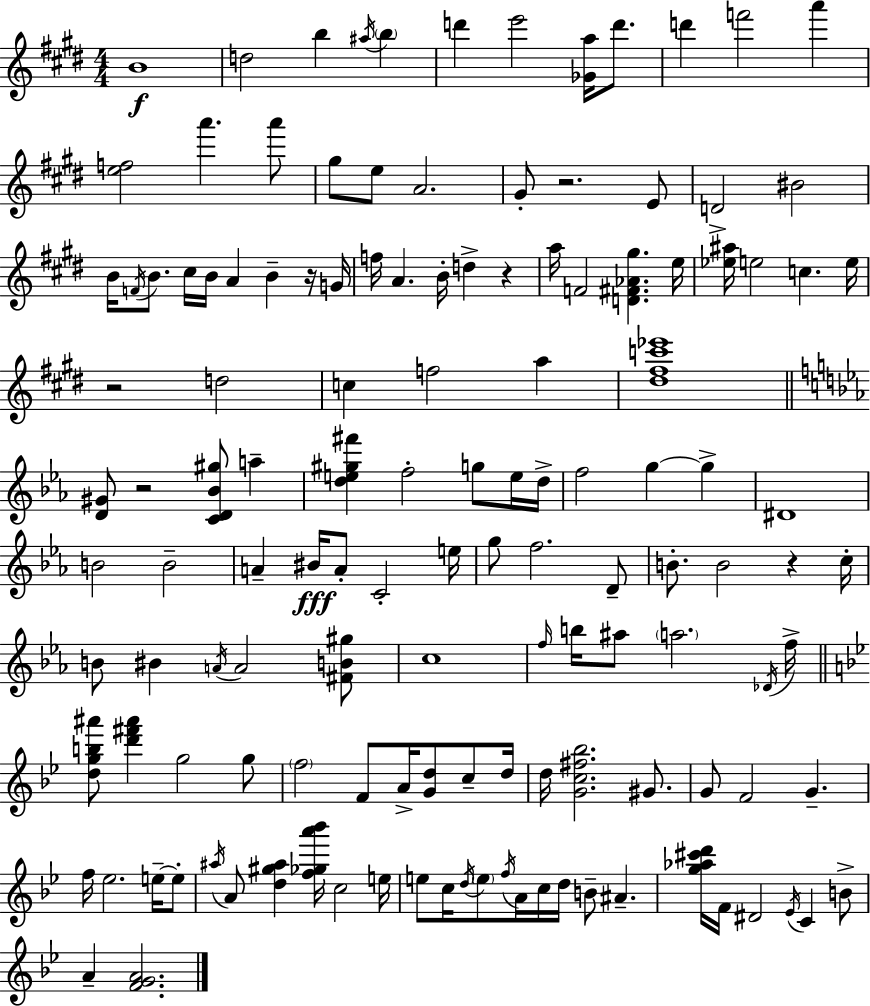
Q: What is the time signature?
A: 4/4